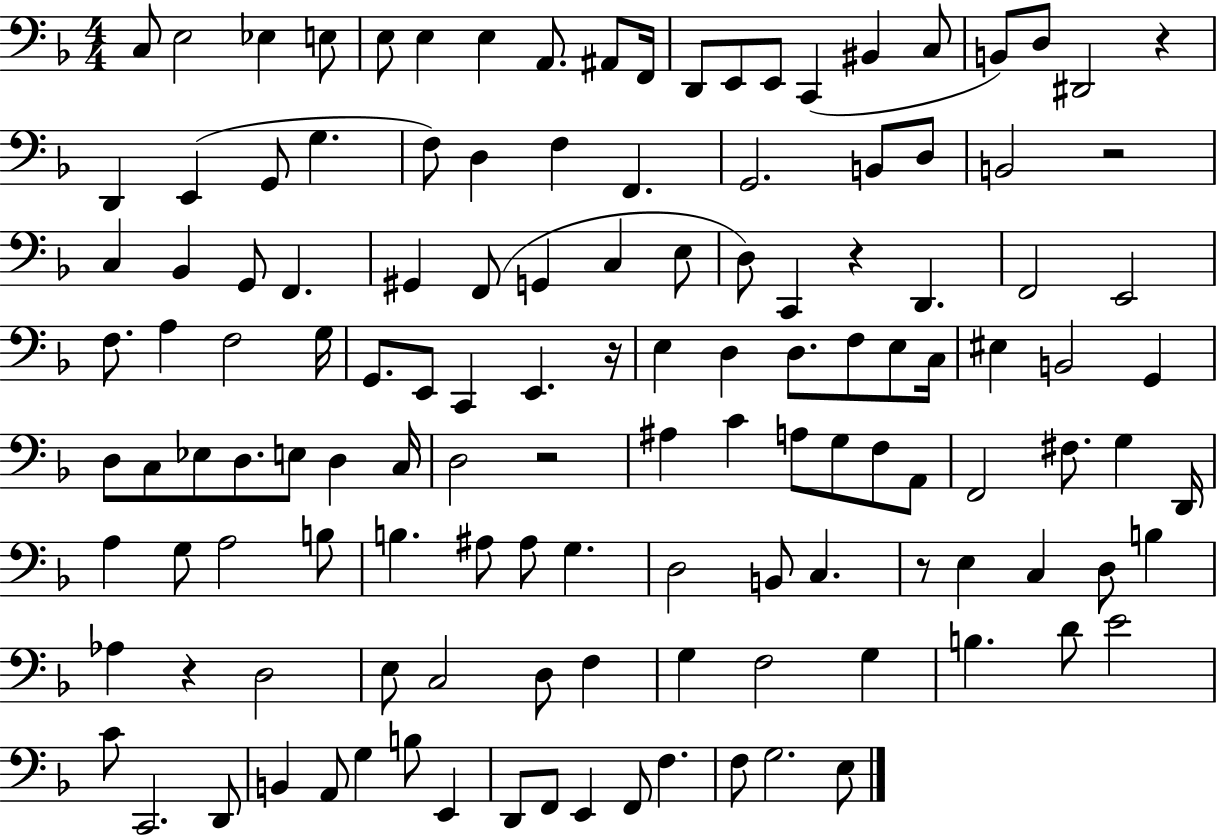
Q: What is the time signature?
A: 4/4